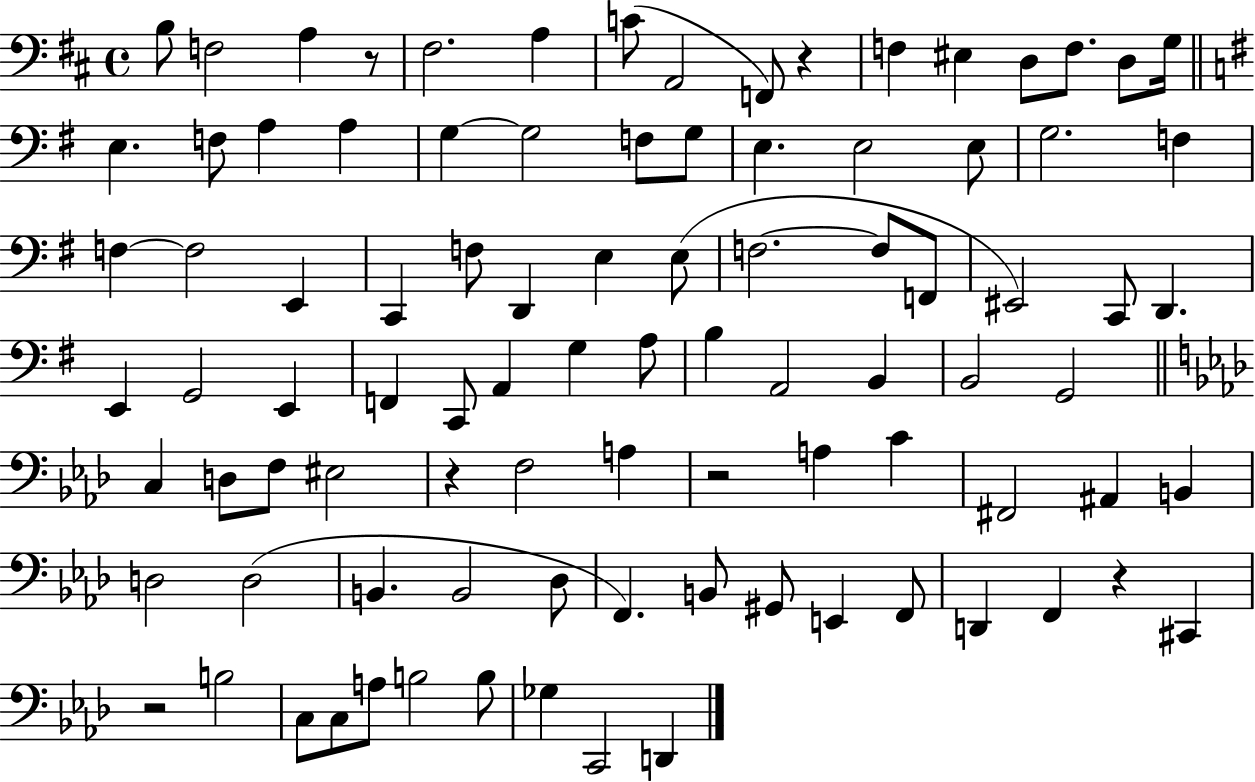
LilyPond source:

{
  \clef bass
  \time 4/4
  \defaultTimeSignature
  \key d \major
  b8 f2 a4 r8 | fis2. a4 | c'8( a,2 f,8) r4 | f4 eis4 d8 f8. d8 g16 | \break \bar "||" \break \key e \minor e4. f8 a4 a4 | g4~ g2 f8 g8 | e4. e2 e8 | g2. f4 | \break f4~ f2 e,4 | c,4 f8 d,4 e4 e8( | f2.~ f8 f,8 | eis,2) c,8 d,4. | \break e,4 g,2 e,4 | f,4 c,8 a,4 g4 a8 | b4 a,2 b,4 | b,2 g,2 | \break \bar "||" \break \key f \minor c4 d8 f8 eis2 | r4 f2 a4 | r2 a4 c'4 | fis,2 ais,4 b,4 | \break d2 d2( | b,4. b,2 des8 | f,4.) b,8 gis,8 e,4 f,8 | d,4 f,4 r4 cis,4 | \break r2 b2 | c8 c8 a8 b2 b8 | ges4 c,2 d,4 | \bar "|."
}